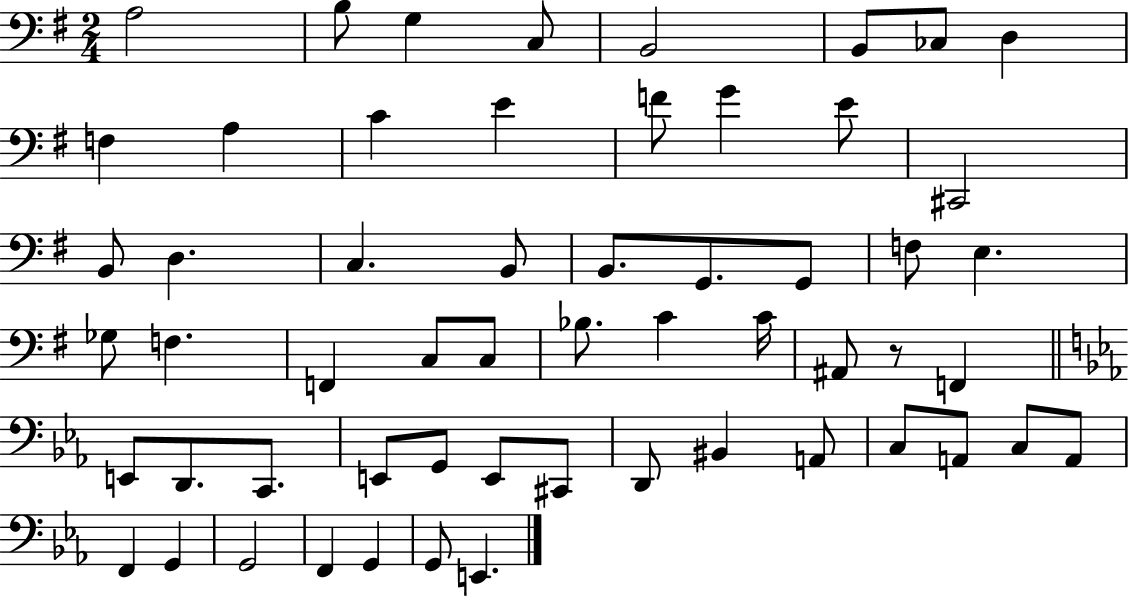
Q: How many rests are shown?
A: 1